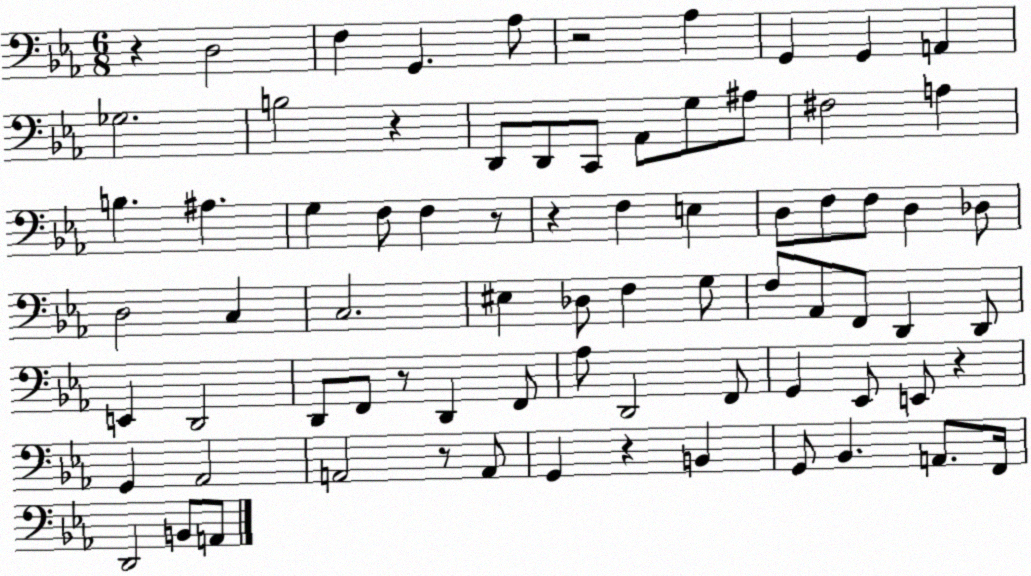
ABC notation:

X:1
T:
M:6/8
L:1/8
K:Eb clef=bass
z2 D,4 | F,2 G,,3 A, | z4 A,2 | G,,2 G,,2 =A,,2 |
_G,6 | =B,4 z2 | D,, D,, C,, A,, G, ^A, | ^F,4 =A,2 |
=B,3 ^A,3 | G,2 F, F,2 z | z2 F,2 =E,2 | D, F, F, D,2 _D, |
D,4 C,2 | C,6 | ^E,2 _D, F,2 G, | F, A,, F,, D,,2 D,, |
=E,,2 D,,4 | D,, F,, z D,,2 F,, | A, D,,4 F,, | G,,2 E,, =E,, z2 |
G,,2 A,,4 | =A,,4 z =A,, | G,,2 z2 =B,,2 | G,, B,,3 =A,,3/2 F,,/2 |
D,,4 =B,, =A,, |]